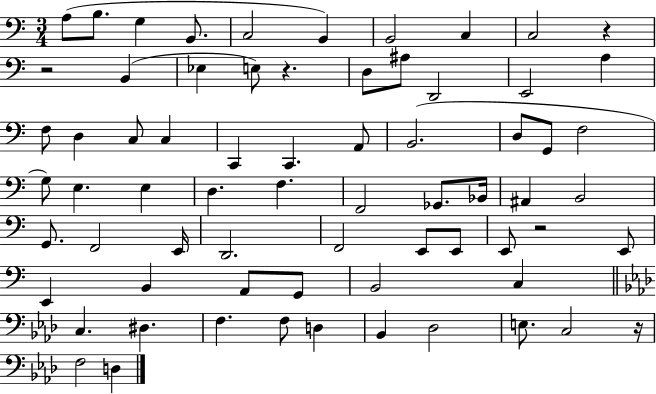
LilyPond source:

{
  \clef bass
  \numericTimeSignature
  \time 3/4
  \key c \major
  a8( b8. g4 b,8. | c2 b,4) | b,2 c4 | c2 r4 | \break r2 b,4( | ees4 e8) r4. | d8 ais8 d,2 | e,2 a4 | \break f8 d4 c8 c4 | c,4 c,4. a,8 | b,2.( | d8 g,8 f2 | \break g8) e4. e4 | d4. f4. | f,2 ges,8. bes,16 | ais,4 b,2 | \break g,8. f,2 e,16 | d,2. | f,2 e,8 e,8 | e,8 r2 e,8 | \break e,4 b,4 a,8 g,8 | b,2 c4 | \bar "||" \break \key f \minor c4. dis4. | f4. f8 d4 | bes,4 des2 | e8. c2 r16 | \break f2 d4 | \bar "|."
}